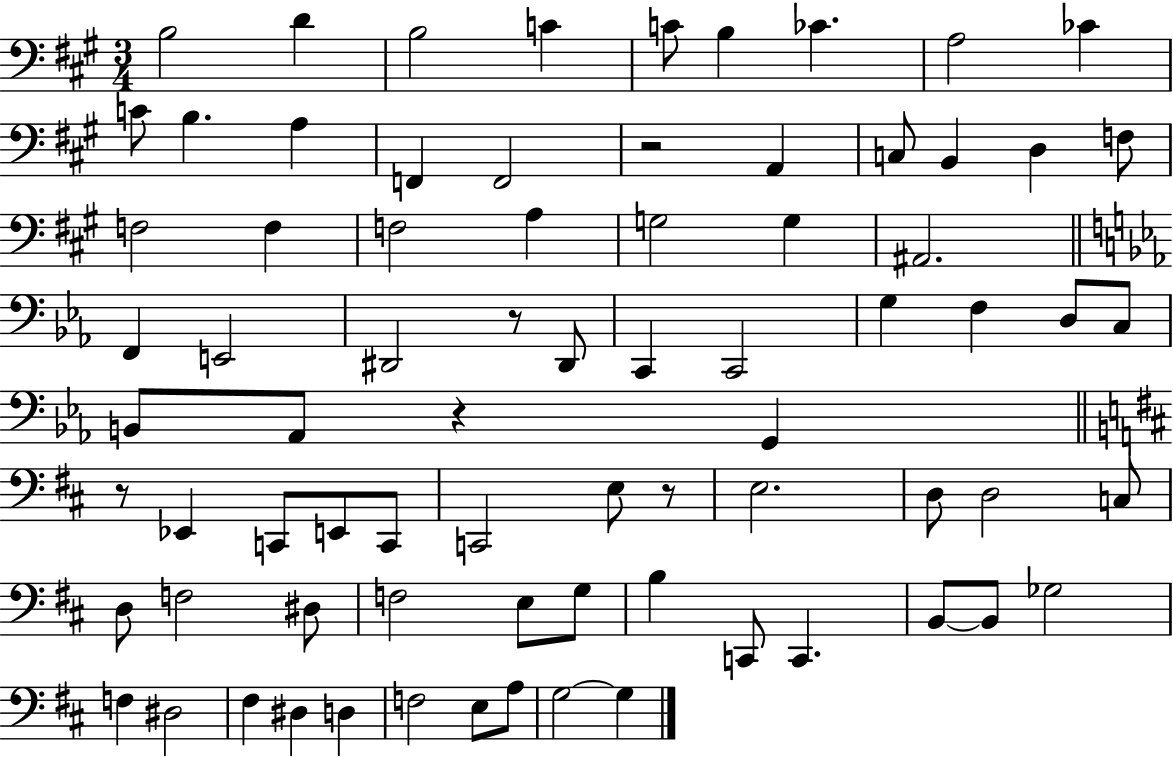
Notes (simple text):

B3/h D4/q B3/h C4/q C4/e B3/q Cb4/q. A3/h Cb4/q C4/e B3/q. A3/q F2/q F2/h R/h A2/q C3/e B2/q D3/q F3/e F3/h F3/q F3/h A3/q G3/h G3/q A#2/h. F2/q E2/h D#2/h R/e D#2/e C2/q C2/h G3/q F3/q D3/e C3/e B2/e Ab2/e R/q G2/q R/e Eb2/q C2/e E2/e C2/e C2/h E3/e R/e E3/h. D3/e D3/h C3/e D3/e F3/h D#3/e F3/h E3/e G3/e B3/q C2/e C2/q. B2/e B2/e Gb3/h F3/q D#3/h F#3/q D#3/q D3/q F3/h E3/e A3/e G3/h G3/q